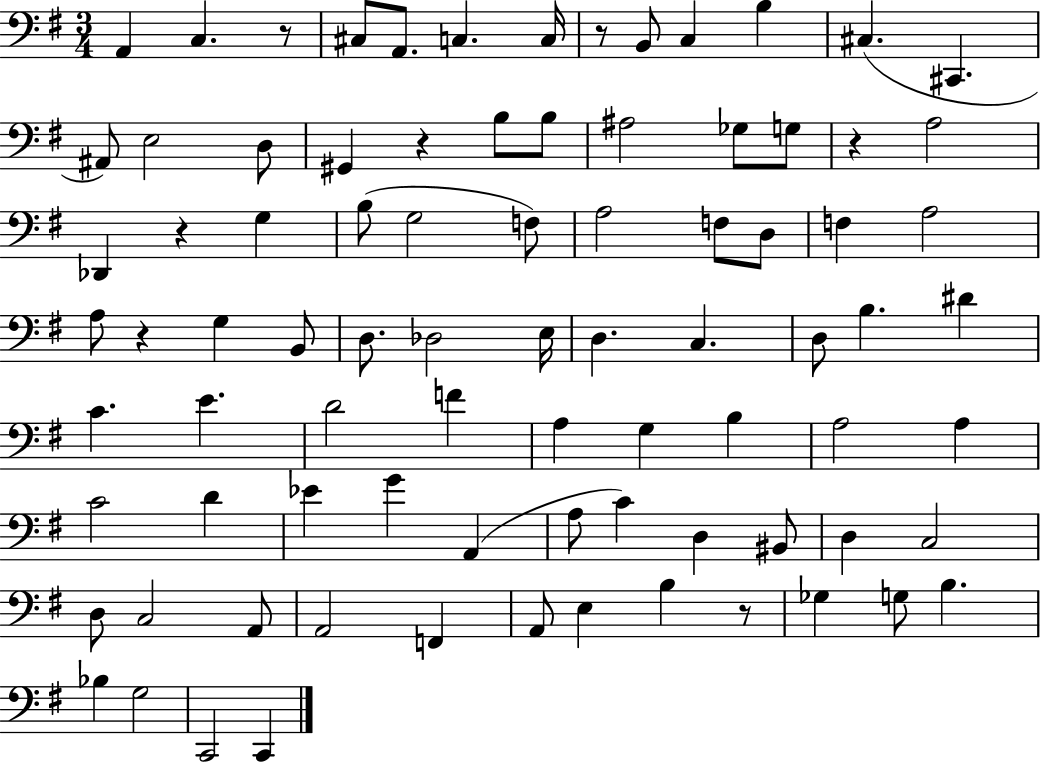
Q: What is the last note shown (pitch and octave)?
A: C2